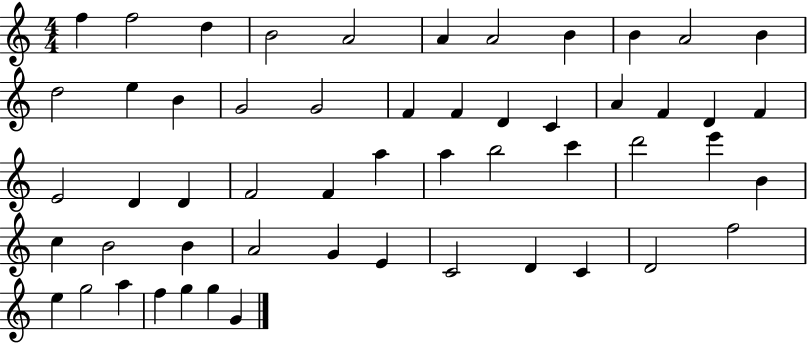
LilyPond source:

{
  \clef treble
  \numericTimeSignature
  \time 4/4
  \key c \major
  f''4 f''2 d''4 | b'2 a'2 | a'4 a'2 b'4 | b'4 a'2 b'4 | \break d''2 e''4 b'4 | g'2 g'2 | f'4 f'4 d'4 c'4 | a'4 f'4 d'4 f'4 | \break e'2 d'4 d'4 | f'2 f'4 a''4 | a''4 b''2 c'''4 | d'''2 e'''4 b'4 | \break c''4 b'2 b'4 | a'2 g'4 e'4 | c'2 d'4 c'4 | d'2 f''2 | \break e''4 g''2 a''4 | f''4 g''4 g''4 g'4 | \bar "|."
}